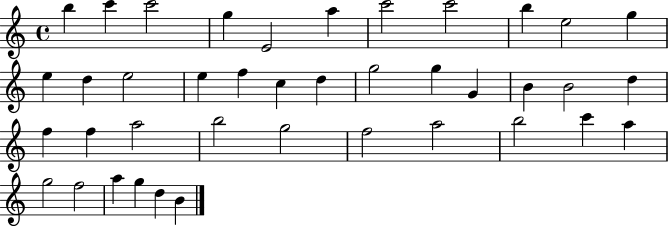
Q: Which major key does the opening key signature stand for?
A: C major